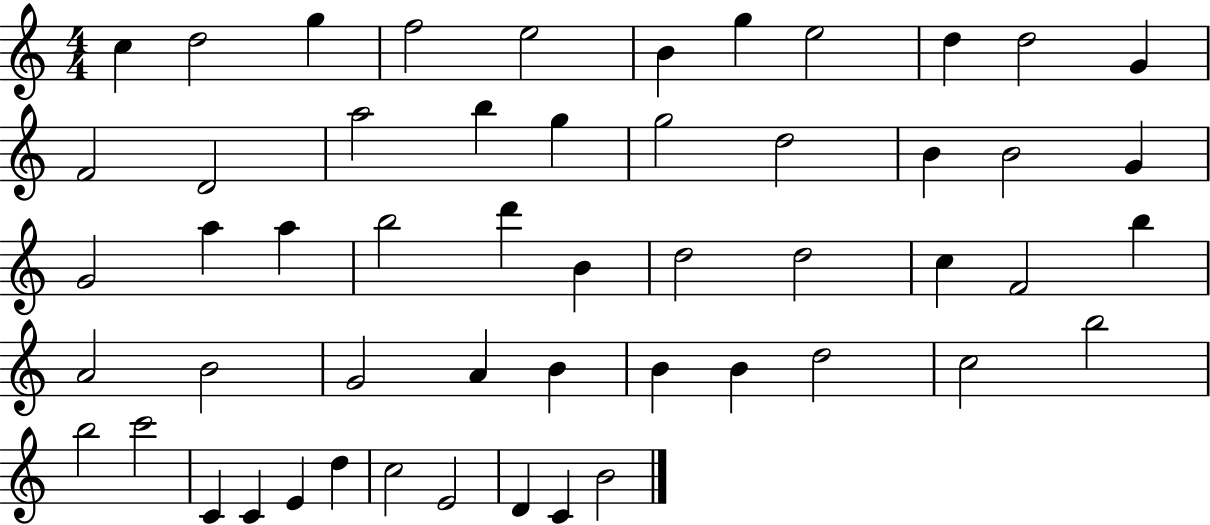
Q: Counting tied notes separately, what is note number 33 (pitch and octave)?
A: A4